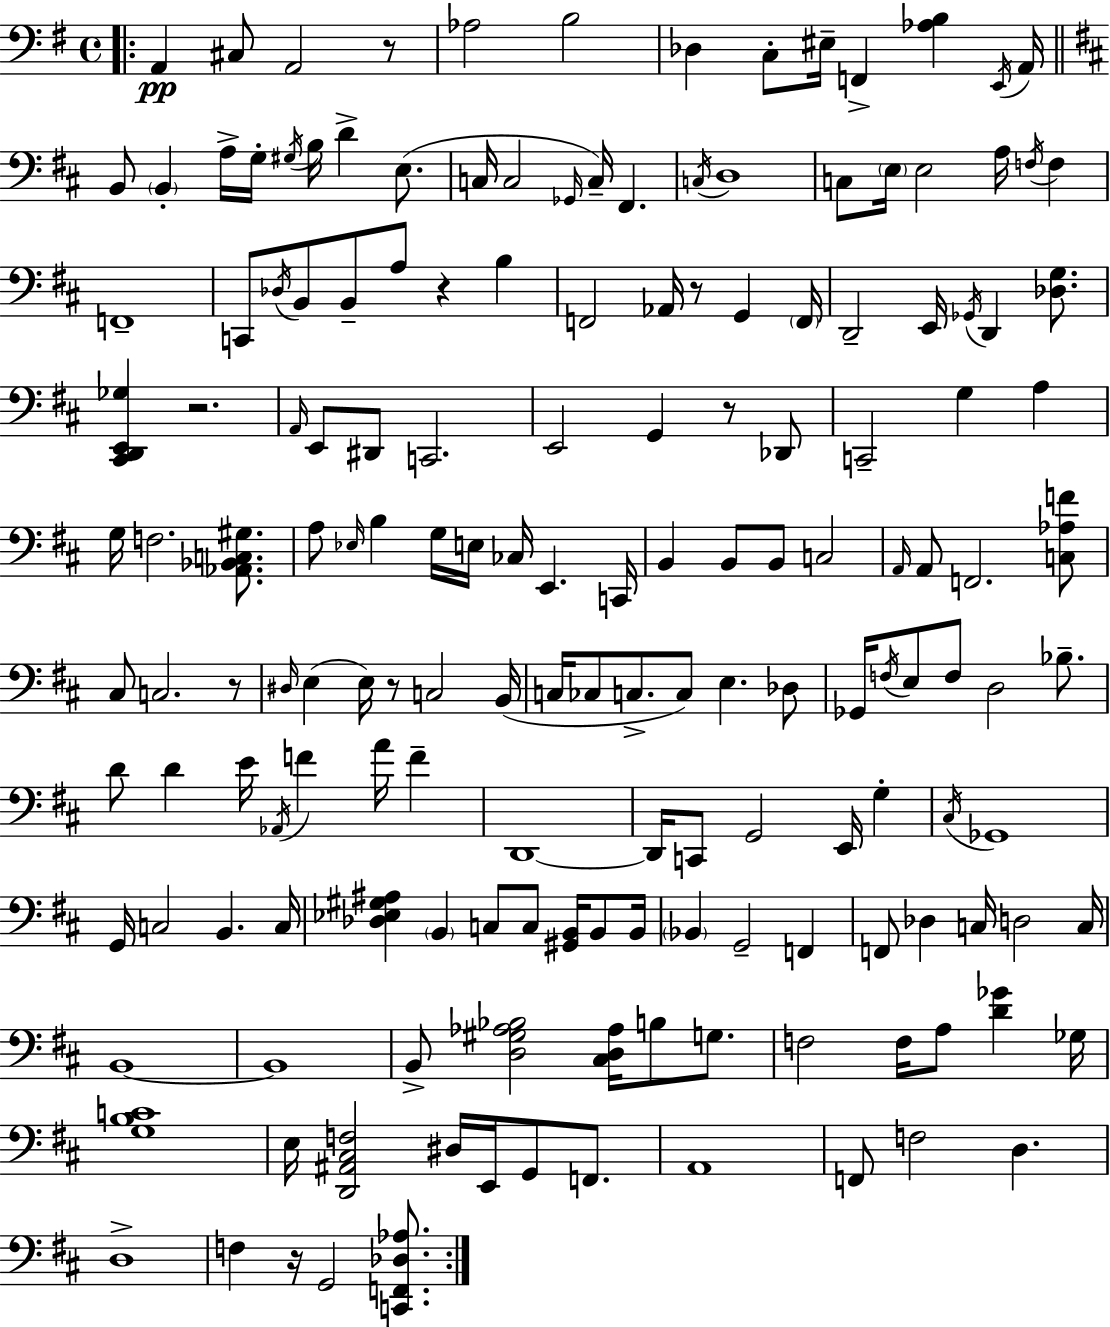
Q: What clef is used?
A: bass